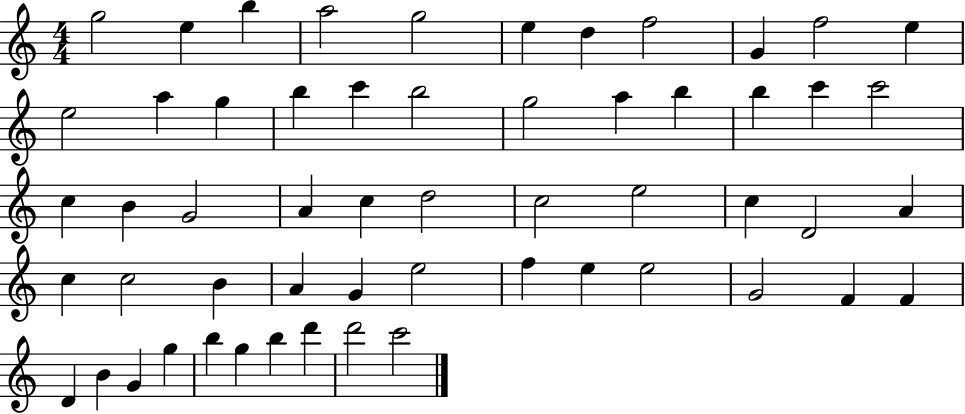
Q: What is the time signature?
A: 4/4